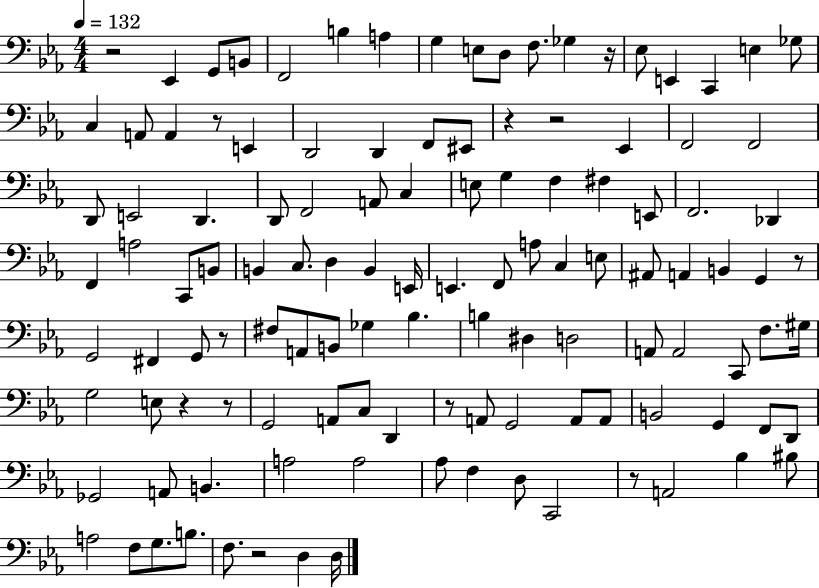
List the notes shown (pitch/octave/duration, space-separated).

R/h Eb2/q G2/e B2/e F2/h B3/q A3/q G3/q E3/e D3/e F3/e. Gb3/q R/s Eb3/e E2/q C2/q E3/q Gb3/e C3/q A2/e A2/q R/e E2/q D2/h D2/q F2/e E#2/e R/q R/h Eb2/q F2/h F2/h D2/e E2/h D2/q. D2/e F2/h A2/e C3/q E3/e G3/q F3/q F#3/q E2/e F2/h. Db2/q F2/q A3/h C2/e B2/e B2/q C3/e. D3/q B2/q E2/s E2/q. F2/e A3/e C3/q E3/e A#2/e A2/q B2/q G2/q R/e G2/h F#2/q G2/e R/e F#3/e A2/e B2/e Gb3/q Bb3/q. B3/q D#3/q D3/h A2/e A2/h C2/e F3/e. G#3/s G3/h E3/e R/q R/e G2/h A2/e C3/e D2/q R/e A2/e G2/h A2/e A2/e B2/h G2/q F2/e D2/e Gb2/h A2/e B2/q. A3/h A3/h Ab3/e F3/q D3/e C2/h R/e A2/h Bb3/q B#3/e A3/h F3/e G3/e. B3/e. F3/e. R/h D3/q D3/s